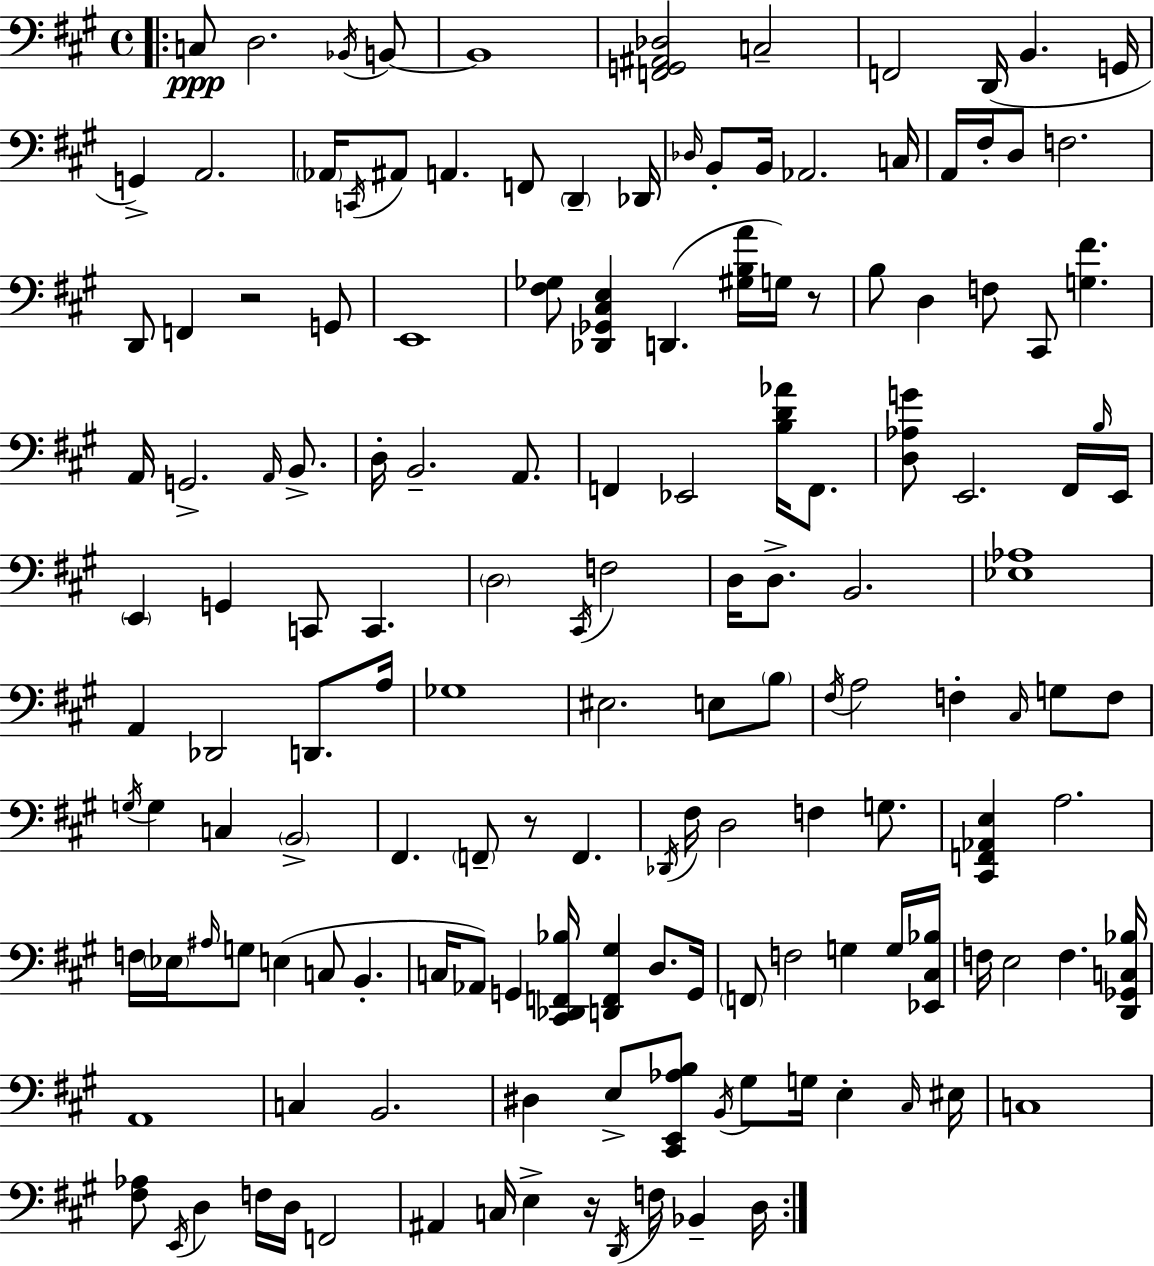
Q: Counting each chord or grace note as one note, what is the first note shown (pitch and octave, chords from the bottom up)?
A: C3